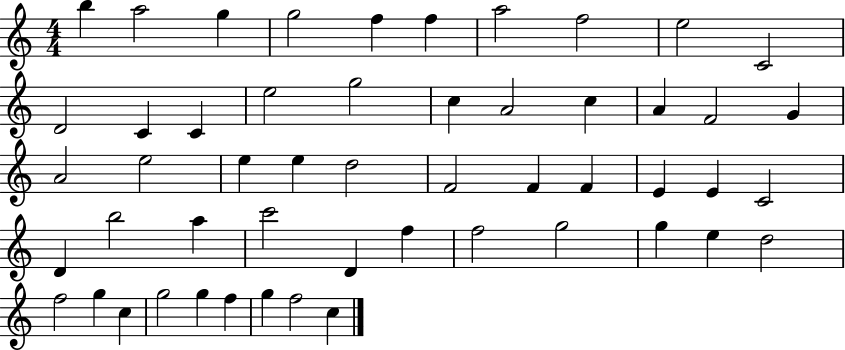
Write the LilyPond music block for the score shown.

{
  \clef treble
  \numericTimeSignature
  \time 4/4
  \key c \major
  b''4 a''2 g''4 | g''2 f''4 f''4 | a''2 f''2 | e''2 c'2 | \break d'2 c'4 c'4 | e''2 g''2 | c''4 a'2 c''4 | a'4 f'2 g'4 | \break a'2 e''2 | e''4 e''4 d''2 | f'2 f'4 f'4 | e'4 e'4 c'2 | \break d'4 b''2 a''4 | c'''2 d'4 f''4 | f''2 g''2 | g''4 e''4 d''2 | \break f''2 g''4 c''4 | g''2 g''4 f''4 | g''4 f''2 c''4 | \bar "|."
}